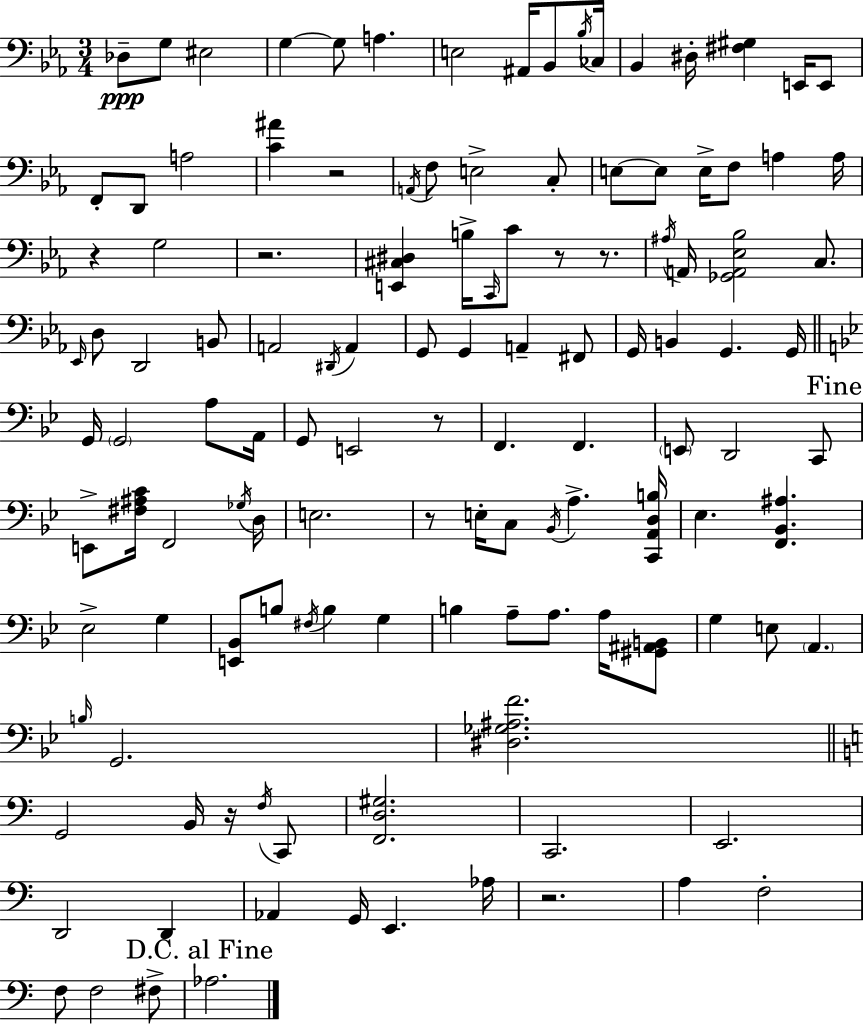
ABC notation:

X:1
T:
M:3/4
L:1/8
K:Eb clef=bass
!ppp!!tenuto!_D, G, ^E,4 | G,2- G, =A,3 | =E,4 ^A,,/2 B,, {/B,/2} _C,/2 | B,,2 .^D,/2 [^F,^G,]2 =E,,/2 =E,, |
.F,, D,, =A,4 | [C^A]2 z4 | {/=A,,/2} F, !accent!=E,4 .C, | =E,- =E, !accent!=E,/2 F, =A,2 =A,/2 |
z2 G,4 | z6 | [=E,,^C,^D,]2 !accent!=B,/2 {=C,,/2} =C z z3/2 | {/^A,/2} =A,,/2 [_G,,=A,,E,B,]4 C,3/2 |
{E,,/2} D, D,,4 =B,, | =A,,4 {/^D,,/2} =A,,2 | G,, G,,2 !tenuto!=A,,2 ^F,, | G,,/2 =B,,2 G,,3 G,,/2 ||
K:Gm clef=bass
G,,/2 G,,4 A, A,,/2 | G,, =E,,4 z | F,,3 F,,3 | =E,, D,,4 C,, "^Fine"|
!accent!=E,, [^F,^A,C]/2 =F,,4 {/_G,/2} D,/2 | =E,6 | z .=E,/2 C, {/B,,/2} !accent!A,3 [C,,A,,D,=B,]/2 | E,3 [F,,B,,^A,]3 |
!accent!E,4 G,2 | [=E,,B,,] =B, {/^F,/2} =B,2 G,2 | =B,2 !tenuto!A, A,3/2 A,/2 [^G,,^A,,=B,,] | G,2 =E, A,,3 |
{=B,/2} G,,6 | [^D,_G,^A,F]6 ||
K:C clef=bass
G,,4 B,,/2 z/2 {/F,/2} C,, | [F,,D,^G,]6 | C,,6 | E,,6 |
D,,4 D,,2 | _A,,2 G,,/2 E,,3 _A,/2 | z6 | A,2 .F,4 |
F, F,4 !accent!^F, | _A,6 "^D.C. al Fine"|]